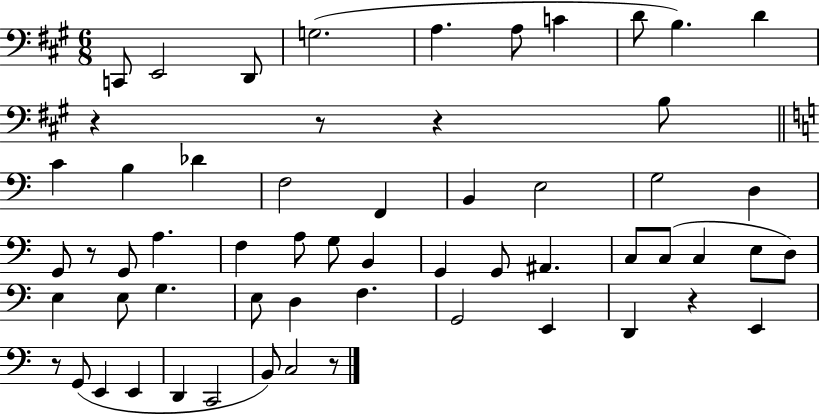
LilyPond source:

{
  \clef bass
  \numericTimeSignature
  \time 6/8
  \key a \major
  c,8 e,2 d,8 | g2.( | a4. a8 c'4 | d'8 b4.) d'4 | \break r4 r8 r4 b8 | \bar "||" \break \key a \minor c'4 b4 des'4 | f2 f,4 | b,4 e2 | g2 d4 | \break g,8 r8 g,8 a4. | f4 a8 g8 b,4 | g,4 g,8 ais,4. | c8 c8( c4 e8 d8) | \break e4 e8 g4. | e8 d4 f4. | g,2 e,4 | d,4 r4 e,4 | \break r8 g,8( e,4 e,4 | d,4 c,2 | b,8) c2 r8 | \bar "|."
}